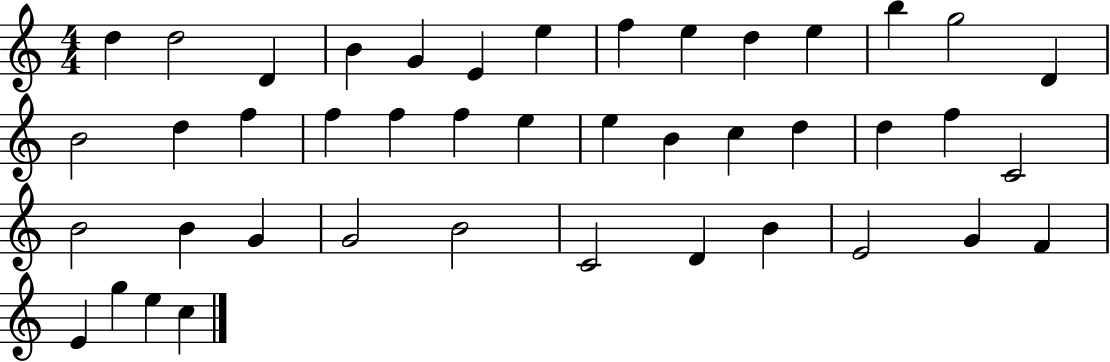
D5/q D5/h D4/q B4/q G4/q E4/q E5/q F5/q E5/q D5/q E5/q B5/q G5/h D4/q B4/h D5/q F5/q F5/q F5/q F5/q E5/q E5/q B4/q C5/q D5/q D5/q F5/q C4/h B4/h B4/q G4/q G4/h B4/h C4/h D4/q B4/q E4/h G4/q F4/q E4/q G5/q E5/q C5/q